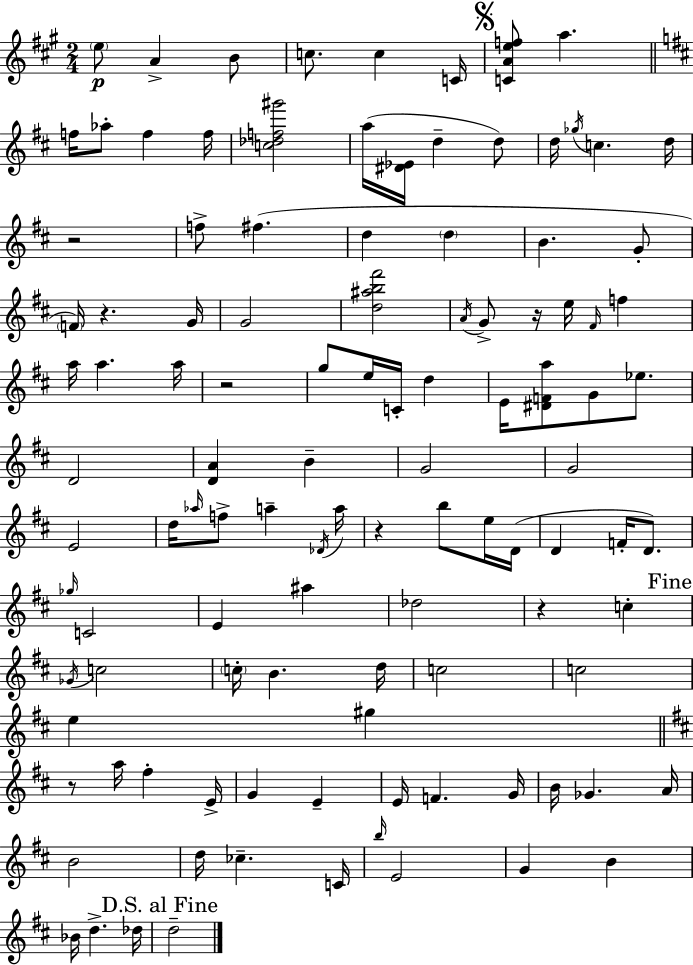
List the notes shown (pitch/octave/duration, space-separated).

E5/e A4/q B4/e C5/e. C5/q C4/s [C4,A4,E5,F5]/e A5/q. F5/s Ab5/e F5/q F5/s [C5,Db5,F5,G#6]/h A5/s [D#4,Eb4]/s D5/q D5/e D5/s {Gb5/s} C5/q. D5/s R/h F5/e F#5/q. D5/q D5/q B4/q. G4/e F4/s R/q. G4/s G4/h [D5,A#5,B5,F#6]/h {A4/s} G4/e R/s E5/s {F#4/s} F5/q A5/s A5/q. A5/s R/h G5/e E5/s C4/s D5/q E4/s [D#4,F4,A5]/e G4/e Eb5/e. D4/h [D4,A4]/q B4/q G4/h G4/h E4/h D5/s {Ab5/s} F5/e A5/q {Db4/s} A5/s R/q B5/e E5/s D4/s D4/q F4/s D4/e. {Gb5/s} C4/h E4/q A#5/q Db5/h R/q C5/q {Gb4/s} C5/h C5/s B4/q. D5/s C5/h C5/h E5/q G#5/q R/e A5/s F#5/q E4/s G4/q E4/q E4/s F4/q. G4/s B4/s Gb4/q. A4/s B4/h D5/s Cb5/q. C4/s {B5/s} E4/h G4/q B4/q Bb4/s D5/q. Db5/s D5/h